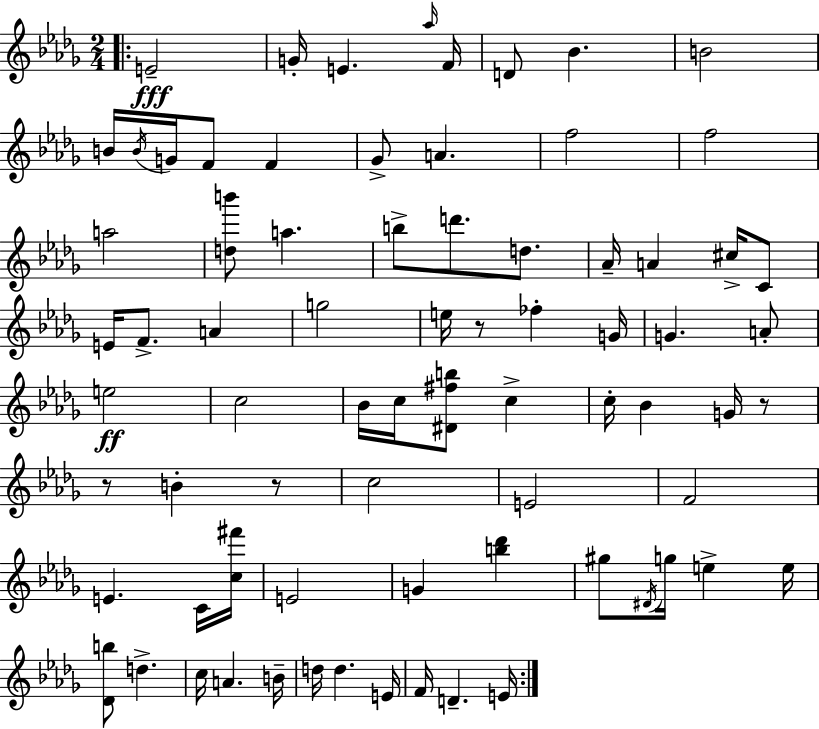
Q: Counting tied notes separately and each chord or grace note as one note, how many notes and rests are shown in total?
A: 75